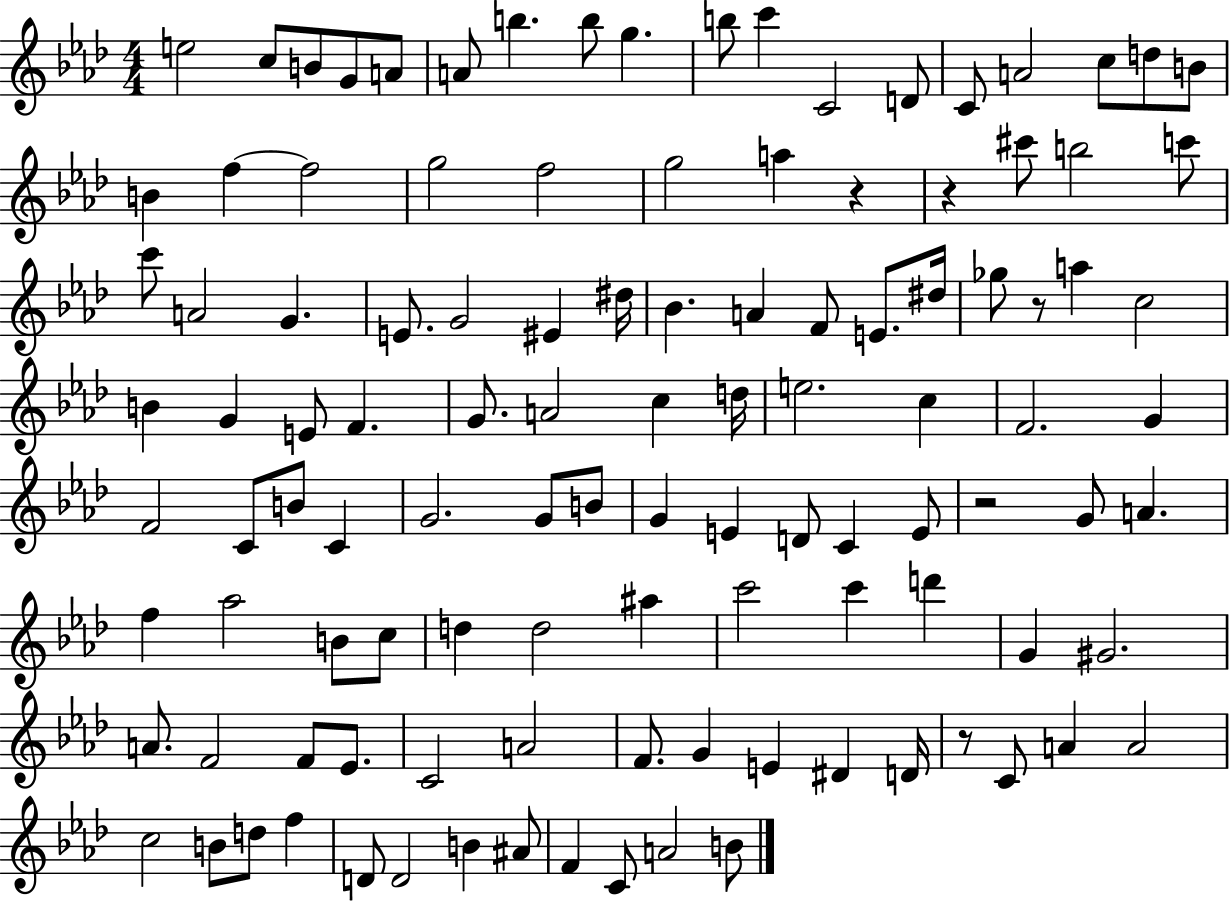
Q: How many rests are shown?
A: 5